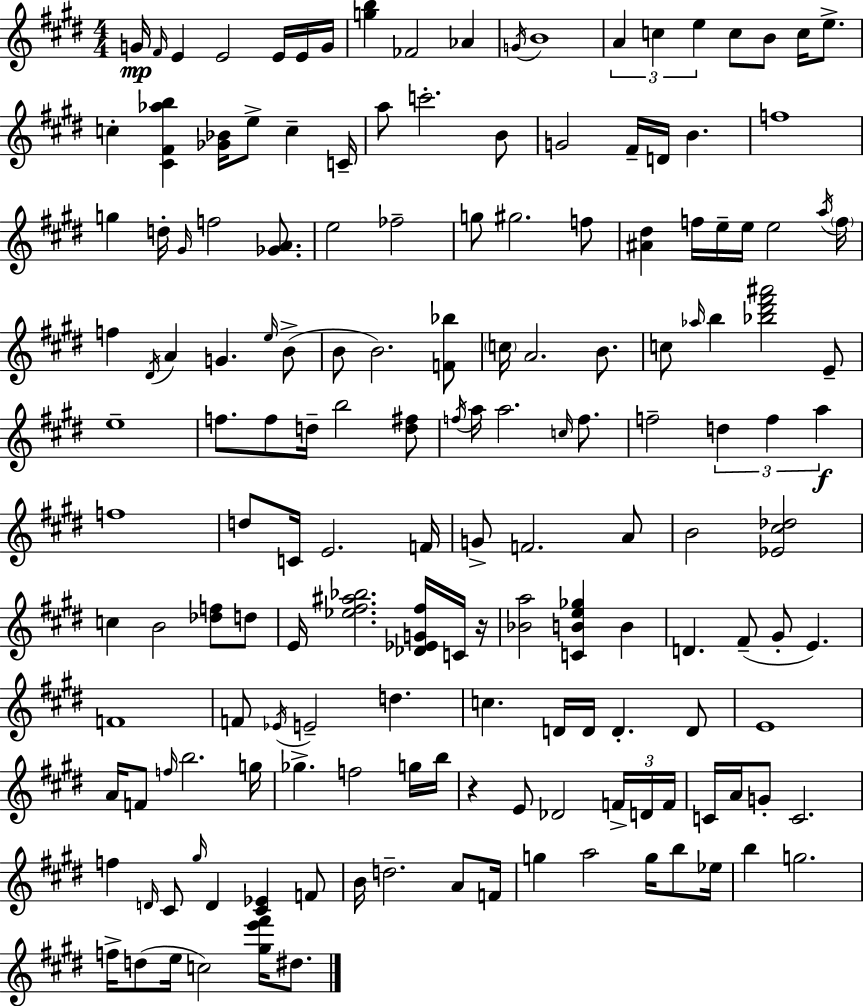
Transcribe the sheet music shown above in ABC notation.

X:1
T:
M:4/4
L:1/8
K:E
!mp!=G/2 {F/2} E2 E4 E/2 E/2 =G/2 | [=gb]2 _F4 _A2 | {/=G/2} B8 | (3A2 =c2 e2 =c B =c/2 !accent!e3/2 |
.=c2 [^CF_ab]2 [_G_B]/2 !accent!e !tenuto!=c2 !tenuto!=C/2 | a .=c'6 B | =G4 !tenuto!F/2 =D/2 B3 | =f8 |
=g2 .=d/2 {^G/2} =f4 [_GA]3/2 | e4 !tenuto!_f4 | =g ^g6 =f | [^Ad]2 =f/2 !tenuto!e/2 e/2 e4 {/=a/2} =f/2 |
=f2 {/D/2} A2 =G3 {e/2} (!accent!B | B B6) [=F_b] | =c/2 A6 B3/2 | =c {_a/2} b2 [_bd'f'^a']4 !tenuto!E |
!tenuto!e8 | =f3/2 =f !tenuto!=d/2 b4 [=d^f] | {/=f/2} a/2 a6 {=c/2} =f3/2 | !tenuto!=f4 (3=d2 =f2 !f!a2 |
=f8 | =d =C/2 E6 =F/2 | !accent!=G =F6 A | B4 [_Ec_d]4 |
=c2 B4 [_d=f] =d | E/2 [_ef^a_b]6 [_D_E=Gf]/2 =C/2 z/2 | [_Ba]4 [=C=Be_g]2 =B2 | =D3 (!tenuto!F .G E3) |
=F8 | =F {/_E/2} !tenuto!=E4 =d3 | =c3 =D/2 =D/2 .=D3 =D | E8 |
A/2 =F {=f/2} b6 =g/2 | !accent!_g3 =f4 =g/2 b/2 | z2 E _D4 (3!accent!=F/2 =D/2 =F/2 | =C/2 A/2 .=G =C6 |
=f2 {=D/2} C {g/2} =D2 [C_E]2 =F | B/2 !tenuto!=d6 A =F/2 | =g2 a4 =g/2 b _e/2 | b2 =g6 |
!accent!=f/2 (=d e/2 =c4) [ge'^f']/2 ^d3/2 |]